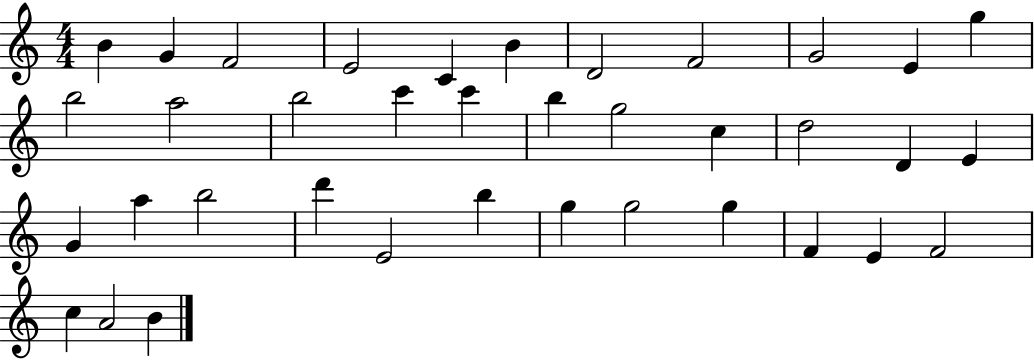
B4/q G4/q F4/h E4/h C4/q B4/q D4/h F4/h G4/h E4/q G5/q B5/h A5/h B5/h C6/q C6/q B5/q G5/h C5/q D5/h D4/q E4/q G4/q A5/q B5/h D6/q E4/h B5/q G5/q G5/h G5/q F4/q E4/q F4/h C5/q A4/h B4/q